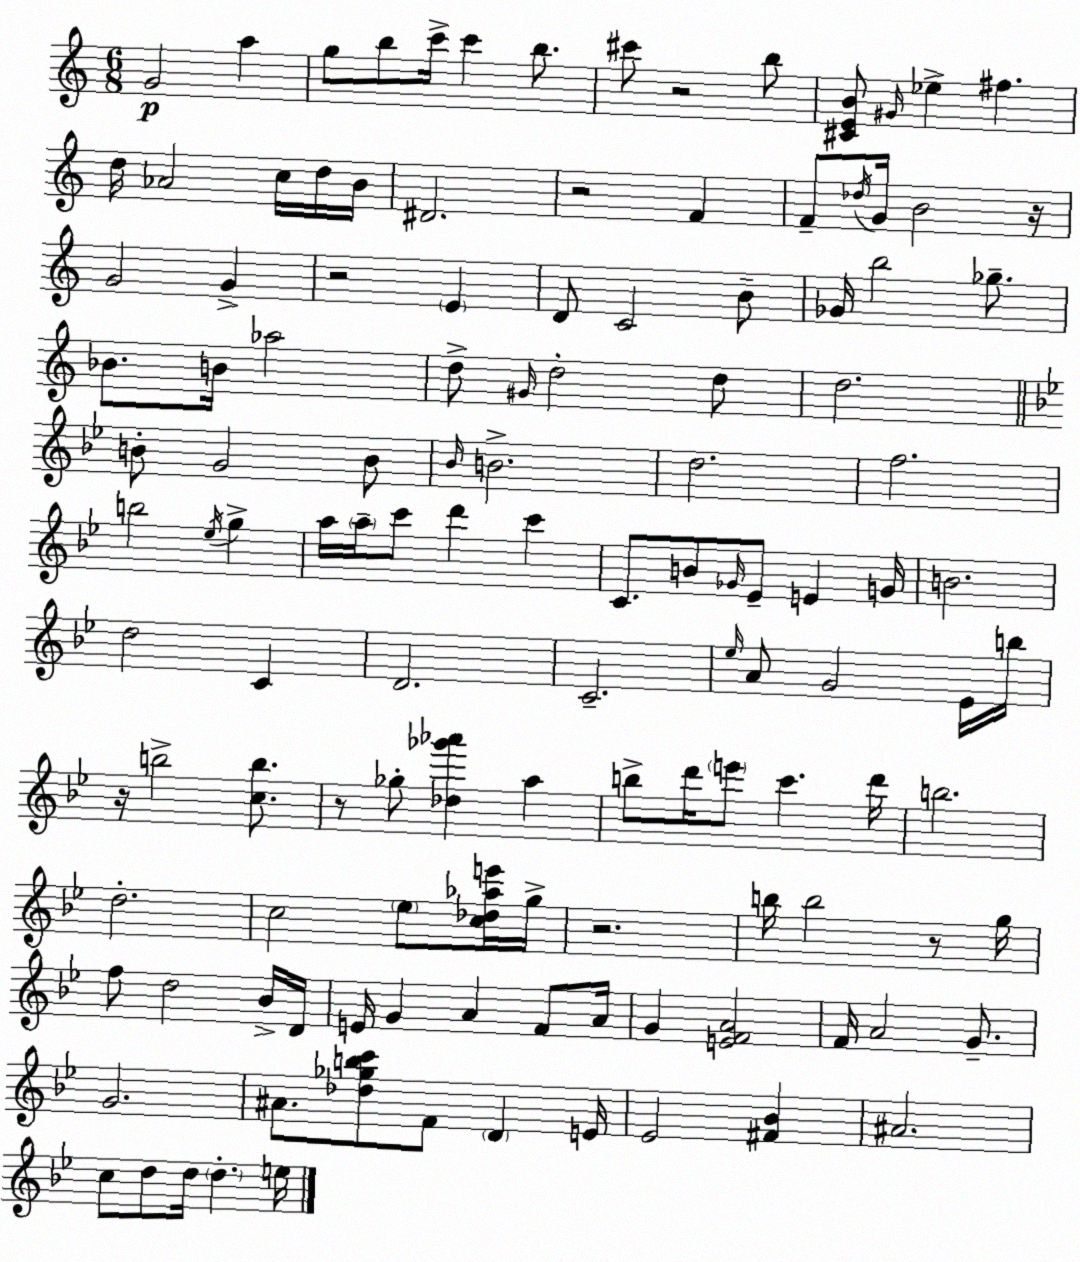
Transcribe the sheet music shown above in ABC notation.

X:1
T:
M:6/8
L:1/8
K:Am
!p!G4 a2 | g b !accent!c'/2 c'2 b3/2 | ^c' z4 b | [^CEB] {^G/2} !accent!_e2 ^f3 |
d/2 _A4 c/2 d/2 B/2 | ^D6 | z4 F2 | !tenuto!F {/_d/2} G/2 B4 z/2 |
G4 !accent!G2 | z4 E2 | D C4 !tenuto!B | _G/2 b4 !tenuto!_g3/2 |
_B3/2 =B/2 _a4 | !accent!d {^G/2} .d4 d | d6 ||
K:Bb
.=B G4 =B | {B/2} !accent!=B6 | d6 | f6 |
=b4 {/e/2} !accent!g2 | a/2 !tenuto!a/2 c' d'2 c'2 | C3/2 =B {_G/2} !tenuto!E =E2 =G/2 | =B6 |
d4 C2 | D6 | !tenuto!C6 | {e/2} A G4 E/2 =b/2 |
z/2 !accent!=b4 [c=b]3/2 | z ._g [_d_g'_a']2 =a2 | !accent!=b d'/2 =e' c'3 d'/2 | =b6 |
.d6 | c4 e [c_d_a=e']/2 !accent!g/2 | z6 | =b/2 =b4 z g/2 |
f d4 !accent!B/2 D/2 | =E/2 G2 A2 F A/2 | G2 [=EFA]4 | F/2 A4 !tenuto!G3/2 |
G6 | ^A3/2 [_d_g=bc'] F =D2 =E/2 | E4 [^FB]2 | ^A6 |
c d d/2 .d3 =e/2 |]